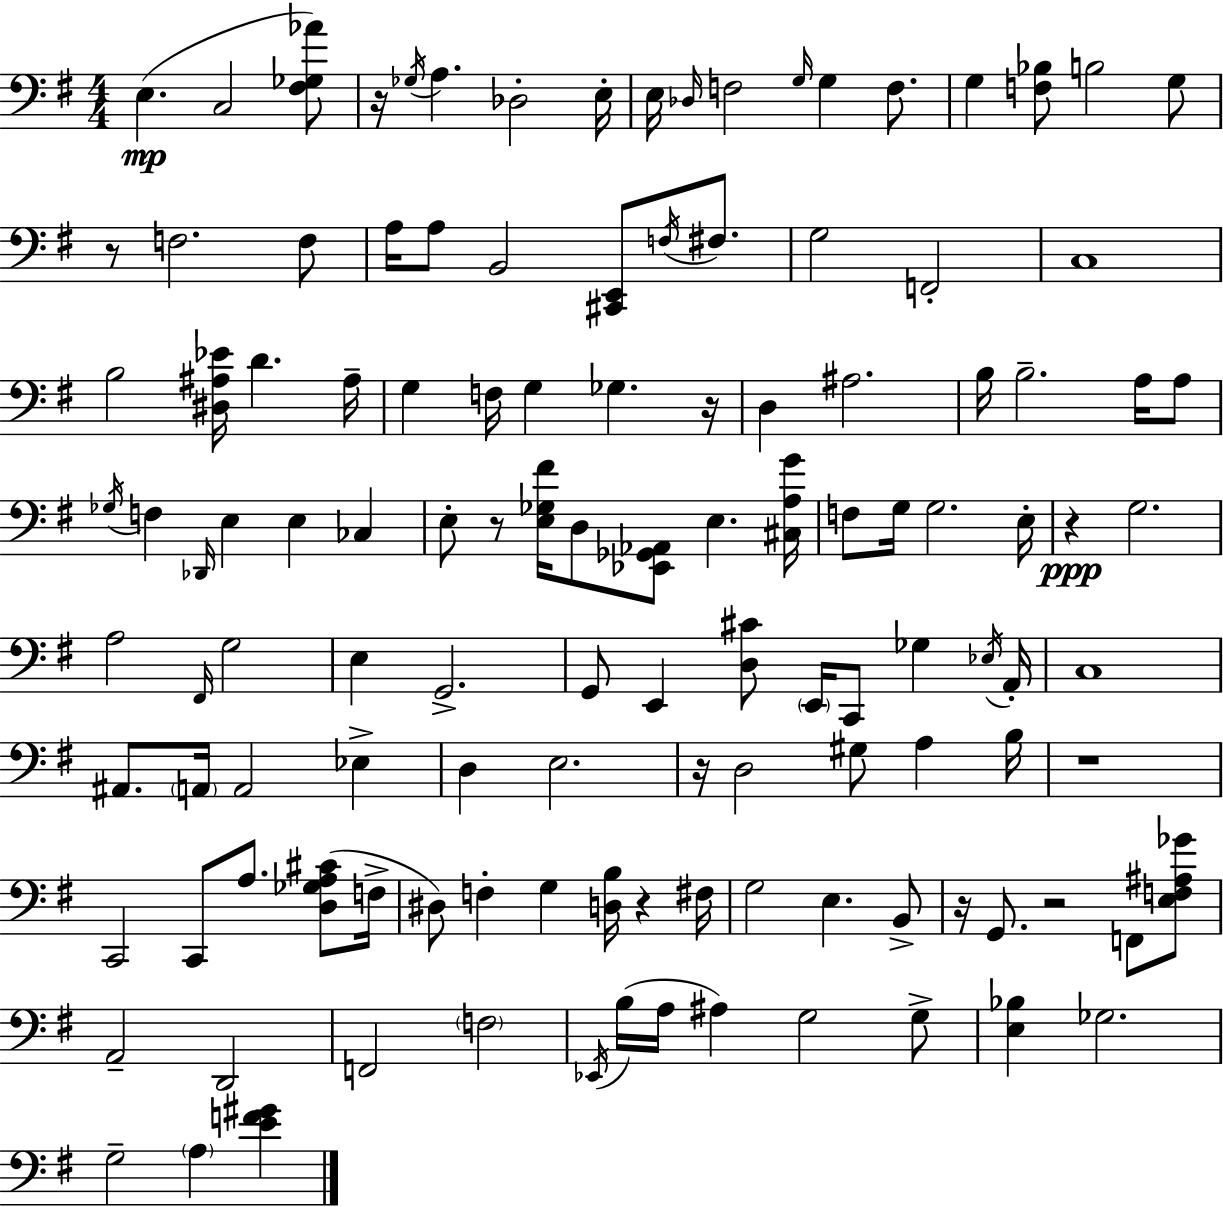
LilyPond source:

{
  \clef bass
  \numericTimeSignature
  \time 4/4
  \key e \minor
  e4.(\mp c2 <fis ges aes'>8) | r16 \acciaccatura { ges16 } a4. des2-. e16-. | e16 \grace { des16 } f2 \grace { g16 } g4 f8. | g4 <f bes>8 b2 g8 | \break r8 f2. f8 | a16 a8 b,2 <cis, e,>8 \acciaccatura { f16 } fis8. | g2 f,2-. | c1 | \break b2 <dis ais ees'>16 d'4. ais16-- | g4 f16 g4 ges4. r16 | d4 ais2. | b16 b2.-- a16 a8 | \break \acciaccatura { ges16 } f4 \grace { des,16 } e4 e4 ces4 | e8-. r8 <e ges fis'>16 d8 <ees, ges, aes,>8 e4. <cis a g'>16 | f8 g16 g2. e16-. | r4\ppp g2. | \break a2 \grace { fis,16 } g2 | e4 g,2.-> | g,8 e,4 <d cis'>8 \parenthesize e,16 c,8 ges4 \acciaccatura { ees16 } a,16-. | c1 | \break ais,8. \parenthesize a,16 a,2 ees4-> | d4 e2. | r16 d2 gis8 a4 b16 | r1 | \break c,2 c,8 a8. <d ges a cis'>8( f16-> | dis8) f4-. g4 <d b>16 r4 fis16 | g2 e4. b,8-> | r16 g,8. r2 f,8 <e f ais ges'>8 | \break a,2-- d,2 | f,2 \parenthesize f2 | \acciaccatura { ees,16 }( b16 a16 ais4) g2 g8-> | <e bes>4 ges2. | \break g2-- \parenthesize a4 <e' f' gis'>4 | \bar "|."
}